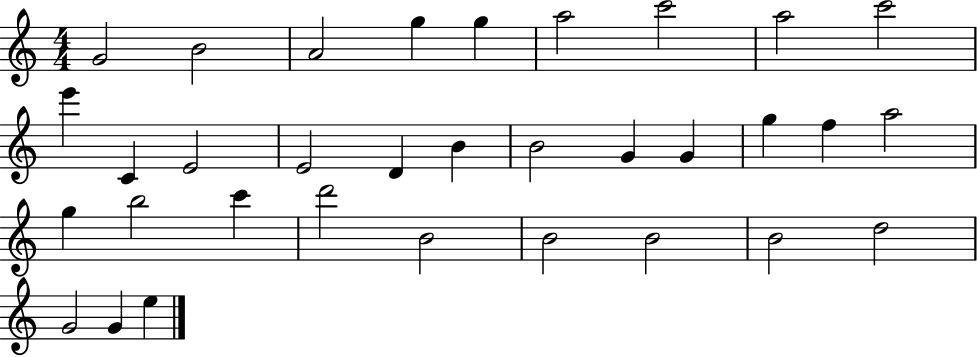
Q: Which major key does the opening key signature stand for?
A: C major